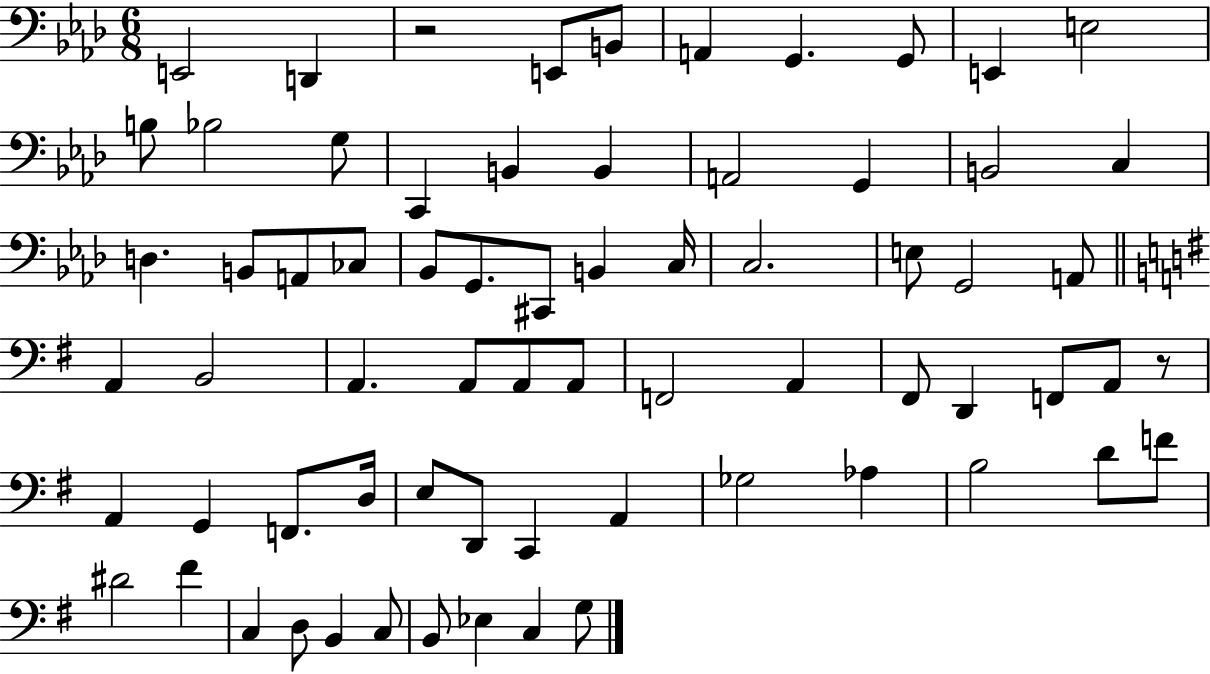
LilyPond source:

{
  \clef bass
  \numericTimeSignature
  \time 6/8
  \key aes \major
  e,2 d,4 | r2 e,8 b,8 | a,4 g,4. g,8 | e,4 e2 | \break b8 bes2 g8 | c,4 b,4 b,4 | a,2 g,4 | b,2 c4 | \break d4. b,8 a,8 ces8 | bes,8 g,8. cis,8 b,4 c16 | c2. | e8 g,2 a,8 | \break \bar "||" \break \key g \major a,4 b,2 | a,4. a,8 a,8 a,8 | f,2 a,4 | fis,8 d,4 f,8 a,8 r8 | \break a,4 g,4 f,8. d16 | e8 d,8 c,4 a,4 | ges2 aes4 | b2 d'8 f'8 | \break dis'2 fis'4 | c4 d8 b,4 c8 | b,8 ees4 c4 g8 | \bar "|."
}